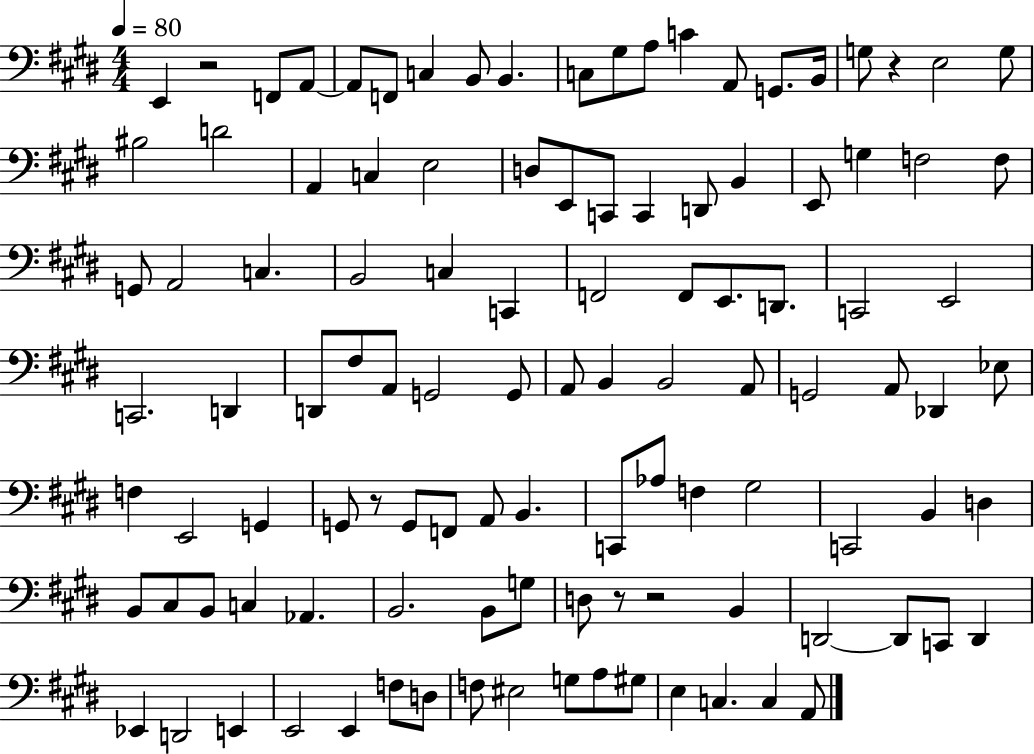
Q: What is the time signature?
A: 4/4